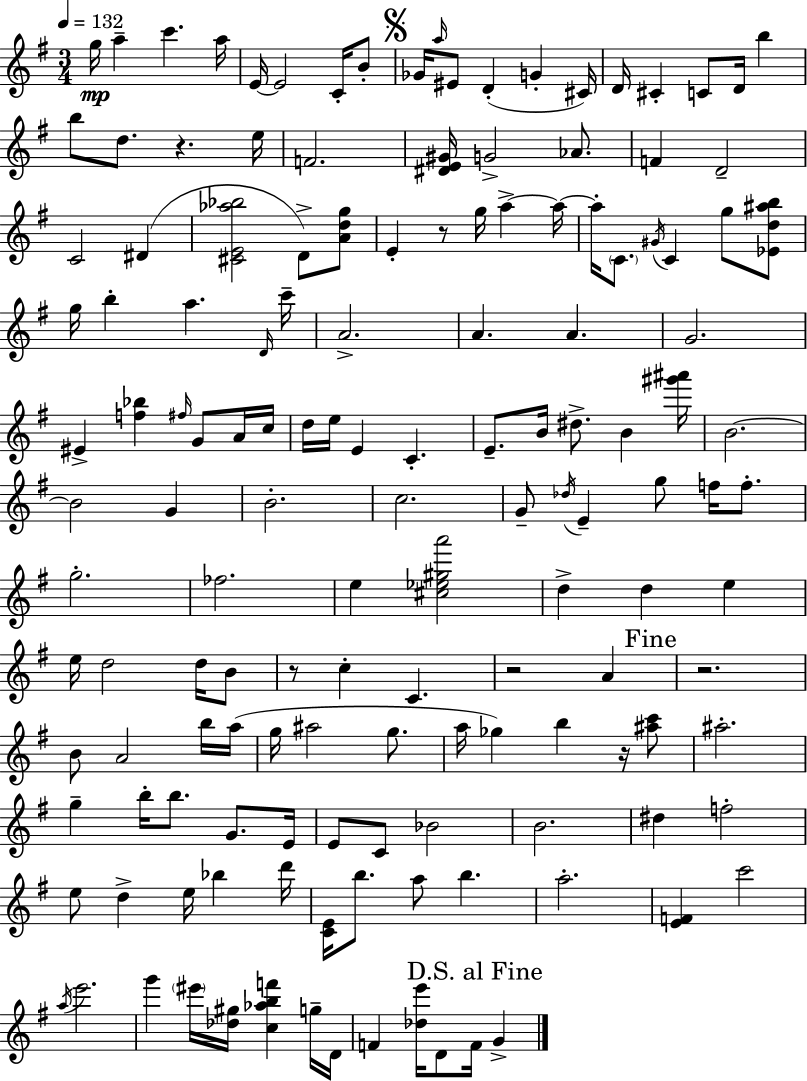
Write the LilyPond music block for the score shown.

{
  \clef treble
  \numericTimeSignature
  \time 3/4
  \key g \major
  \tempo 4 = 132
  g''16\mp a''4-- c'''4. a''16 | e'16~ e'2 c'16-. b'8-. | \mark \markup { \musicglyph "scripts.segno" } ges'16 \grace { a''16 } eis'8 d'4-.( g'4-. cis'16) | d'16 cis'4-. c'8 d'16 b''4 | \break b''8 d''8. r4. e''16 | f'2. | <dis' e' gis'>16 g'2-> aes'8. | f'4 d'2-- | \break c'2 dis'4( | <cis' e' aes'' bes''>2 d'8->) <a' d'' g''>8 | e'4-. r8 g''16 a''4->~ a''16~ | a''16-. \parenthesize c'8. \acciaccatura { gis'16 } c'4 g''8 <ees' d'' ais'' b''>8 | \break g''16 b''4-. a''4. \grace { d'16 } c'''16-- | a'2.-> | a'4. a'4. | g'2. | \break eis'4-> <f'' bes''>4 \grace { fis''16 } g'8 a'16 c''16 | d''16 e''16 e'4 c'4.-. | e'8.-- b'16 dis''8.-> b'4 <gis''' ais'''>16 | b'2.~ | \break b'2 g'4 | b'2.-. | c''2. | g'8-- \acciaccatura { des''16 } e'4-- g''8 f''16 f''8.-. | \break g''2.-. | fes''2. | e''4 <cis'' ees'' gis'' a'''>2 | d''4-> d''4 e''4 | \break e''16 d''2 d''16 b'8 | r8 c''4-. c'4. | r2 a'4 | \once \override Score.RehearsalMark.break-visibility = #begin-of-line-invisible \once \override Score.RehearsalMark.self-alignment-X = #RIGHT \mark "Fine" r2. | \break b'8 a'2 b''16 a''16( | g''16 ais''2 g''8. | a''16 ges''4) b''4 r16 <ais'' c'''>8 | ais''2.-. | \break g''4-- b''16-. b''8. g'8. e'16 | e'8 c'8 bes'2 | b'2. | dis''4 f''2-. | \break e''8 d''4-> e''16 bes''4 d'''16 | <c' e'>16 b''8. a''8 b''4. | a''2.-. | <e' f'>4 c'''2 | \break \acciaccatura { a''16 } e'''2. | g'''4 \parenthesize eis'''16 <des'' gis''>16 <c'' aes'' b'' f'''>4 g''16-- d'16 | f'4 <des'' e'''>16 d'8 f'16 g'4-> | \once \override Score.RehearsalMark.break-visibility = #begin-of-line-invisible \once \override Score.RehearsalMark.self-alignment-X = #RIGHT \mark "D.S. al Fine" \bar "|."
}